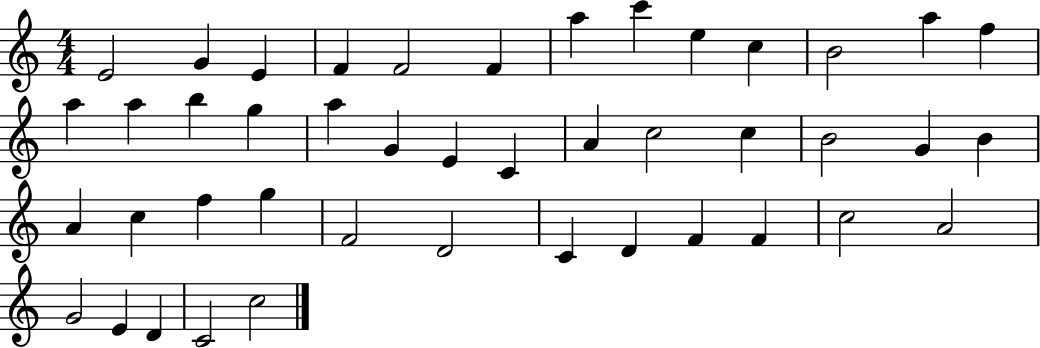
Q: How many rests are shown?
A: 0